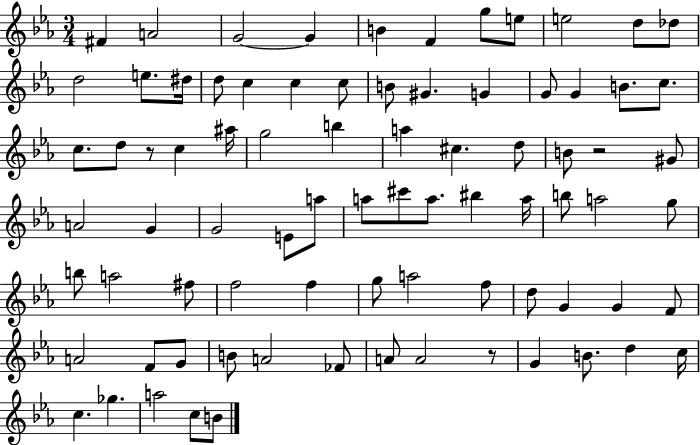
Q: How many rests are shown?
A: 3